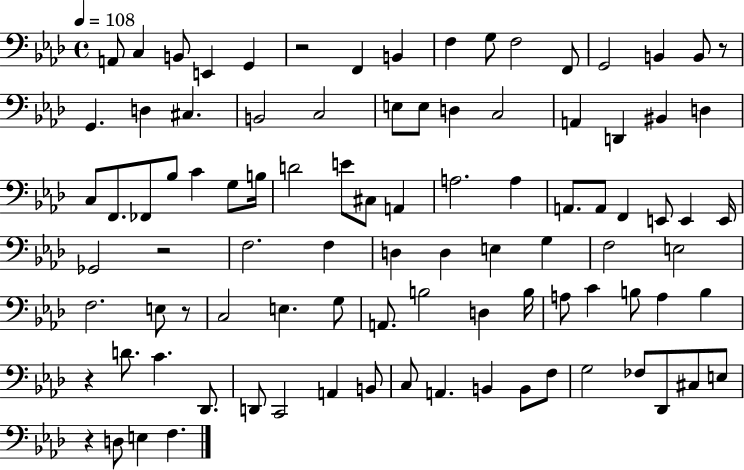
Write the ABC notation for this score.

X:1
T:
M:C
L:1/8
Q:1/4=108
K:Ab clef=bass
=A,, C,2 =B,, =E,,2 G,,2 | z4 F,,2 =B,,2 | F,2 G, F,4 F,, | G,,4 =B,,2 =B,, z |
G,,3 =D,2 ^C,3 | =B,,4 C,4 | =E, =E, =D,2 C,4 | =A,,2 =D,,2 ^B,,2 =D,2 |
C, F,,3/2 _F,, B, C2 G, =B,/2 | =D4 =E ^C, =A,,2 | =A,6 =A,2 | =A,,3/2 =A,, F,,2 =E,, =E,,2 =E,,/2 |
_G,,4 z4 | F,6 F,2 | =D,2 =D,2 =E,2 G,2 | F,4 =E,4 |
F,6 =E, z | C,4 =E,3 G, | =A,,3/2 =B,4 =D,2 =B,/2 | =A, C2 =B, =A,2 =B,2 |
z2 =D3/2 C3 _D,,3/2 | =D,, C,,4 =A,,2 =B,, | C, =A,,3 =B,,2 =B,, F, | G,4 _F, D,, ^C, =E, |
z2 =D, =E,2 F,3 |]